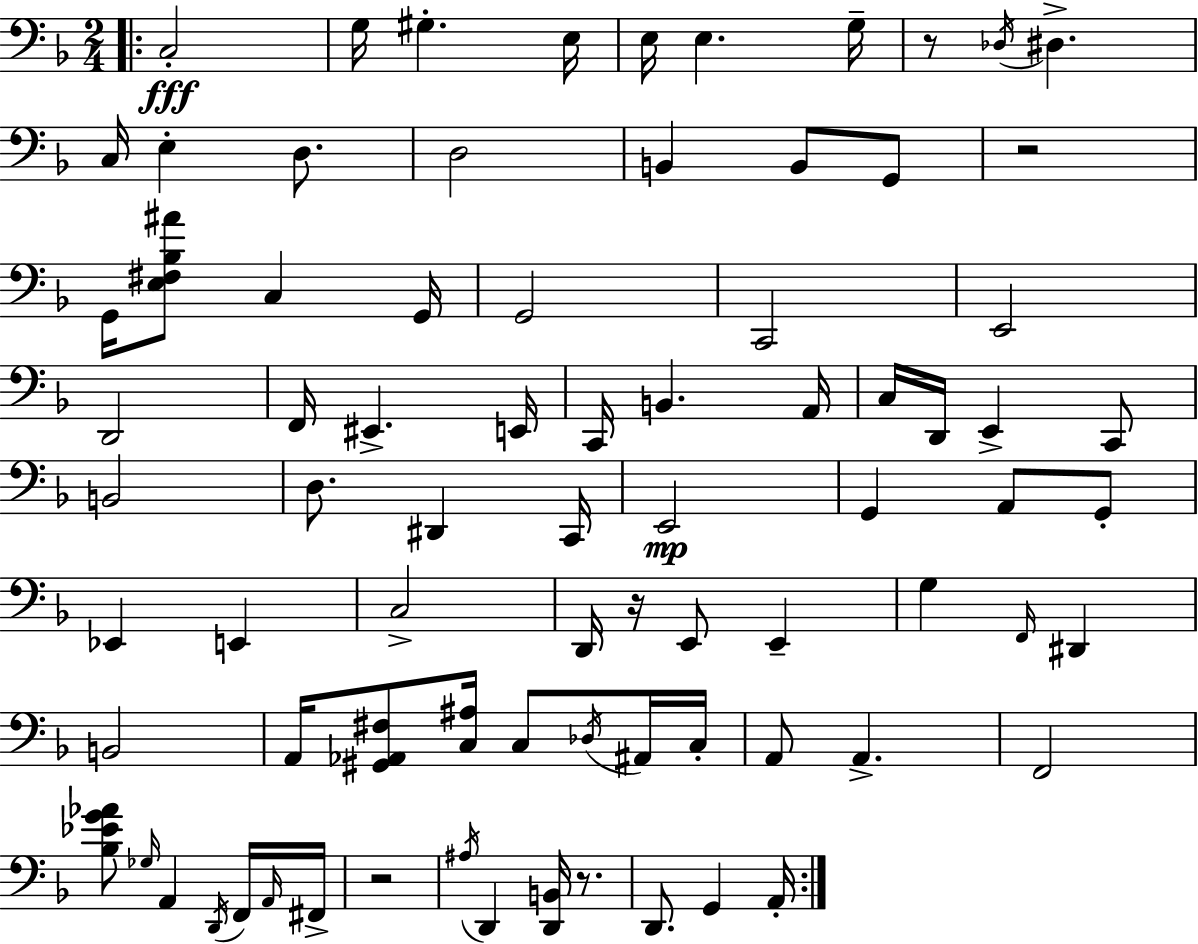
{
  \clef bass
  \numericTimeSignature
  \time 2/4
  \key d \minor
  \repeat volta 2 { \bar ".|:" c2-.\fff | g16 gis4.-. e16 | e16 e4. g16-- | r8 \acciaccatura { des16 } dis4.-> | \break c16 e4-. d8. | d2 | b,4 b,8 g,8 | r2 | \break g,16 <e fis bes ais'>8 c4 g,16 | g,2 | c,2 | e,2 | \break d,2 | f,16 eis,4.-> e,16 | c,16 b,4. a,16 | c16 d,16 e,4-> c,8 | \break b,2 | d8. dis,4 c,16 | e,2\mp | g,4 a,8 g,8-. | \break ees,4 e,4 | c2-> | d,16 r16 e,8 e,4-- | g4 \grace { f,16 } dis,4 | \break b,2 | a,16 <gis, aes, fis>8 <c ais>16 c8 \acciaccatura { des16 } ais,16 c16-. | a,8 a,4.-> | f,2 | \break <bes ees' g' aes'>8 \grace { ges16 } a,4 \acciaccatura { d,16 } f,16 \grace { a,16 } fis,16-> | r2 | \acciaccatura { ais16 } d,4 <d, b,>16 r8. | d,8. g,4 a,16-. | \break }
}